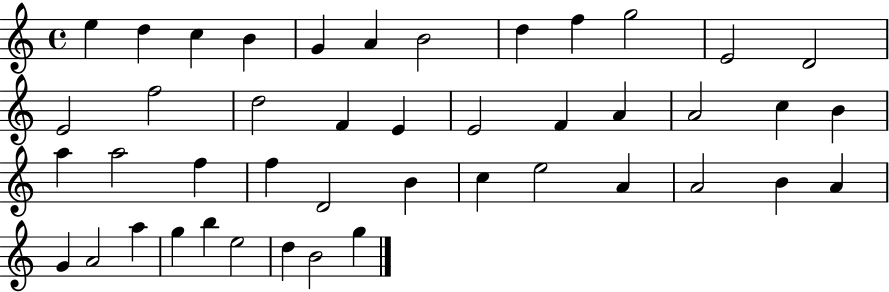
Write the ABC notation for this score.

X:1
T:
M:C
L:1/8
K:C
e2 d2 c2 B2 | G2 A2 B4 | d2 f2 g4 | E4 D4 |
E4 f4 | d4 F2 E2 | E4 F2 A2 | A4 c2 B2 |
a2 a4 f2 | f2 D4 B2 | c2 e4 A2 | A4 B2 A2 |
G2 A4 a2 | g2 b2 e4 | d2 B4 g2 |]